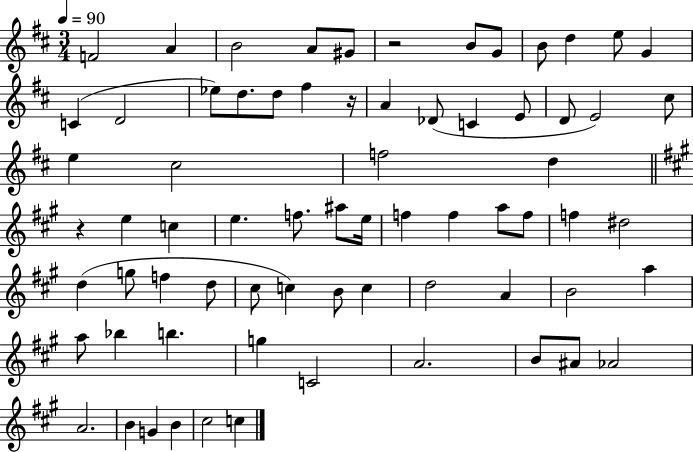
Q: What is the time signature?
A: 3/4